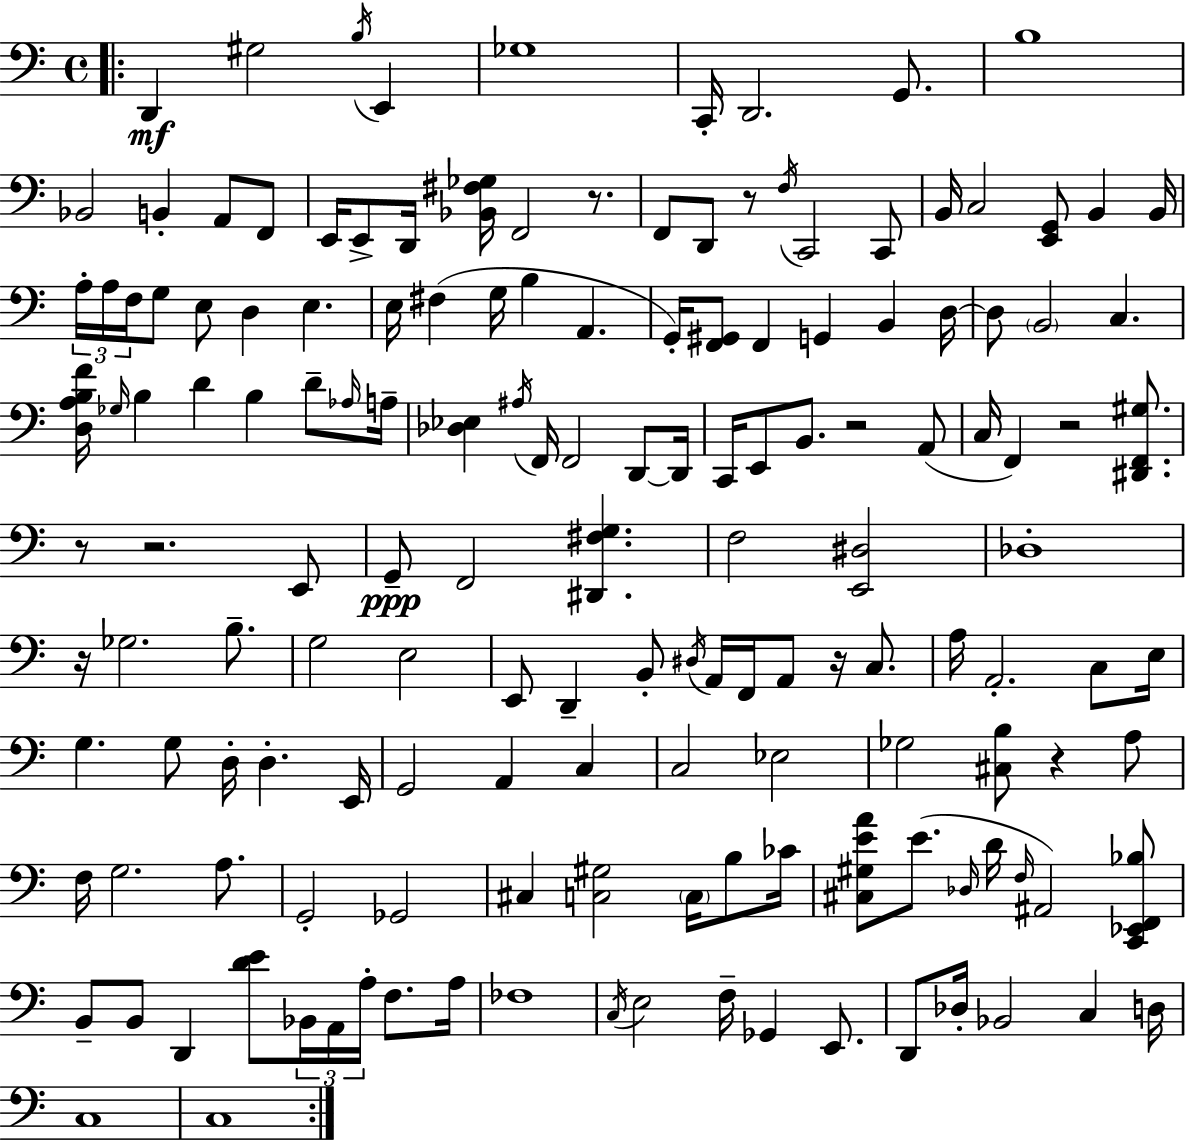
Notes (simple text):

D2/q G#3/h {B3/s} E2/q Gb3/w C2/s D2/h. G2/e. B3/w Bb2/h B2/q A2/e F2/e E2/s E2/e D2/s [Bb2,F#3,Gb3]/s F2/h R/e. F2/e D2/e R/e {F3/s} C2/h C2/e B2/s C3/h [E2,G2]/e B2/q B2/s 3(A3/s A3/s F3/s) G3/e E3/e D3/q E3/q. E3/s F#3/q G3/s B3/q A2/q. G2/s [F2,G#2]/e F2/q G2/q B2/q D3/s D3/e B2/h C3/q. [D3,A3,B3,F4]/s {Gb3/s} B3/q D4/q B3/q D4/e {Ab3/s} A3/s [Db3,Eb3]/q {A#3/s} F2/s F2/h D2/e D2/s C2/s E2/e B2/e. R/h A2/e C3/s F2/q R/h [D#2,F2,G#3]/e. R/e R/h. E2/e G2/e F2/h [D#2,F#3,G3]/q. F3/h [E2,D#3]/h Db3/w R/s Gb3/h. B3/e. G3/h E3/h E2/e D2/q B2/e {D#3/s} A2/s F2/s A2/e R/s C3/e. A3/s A2/h. C3/e E3/s G3/q. G3/e D3/s D3/q. E2/s G2/h A2/q C3/q C3/h Eb3/h Gb3/h [C#3,B3]/e R/q A3/e F3/s G3/h. A3/e. G2/h Gb2/h C#3/q [C3,G#3]/h C3/s B3/e Cb4/s [C#3,G#3,E4,A4]/e E4/e. {Db3/s} D4/s {F3/s} A#2/h [C2,Eb2,F2,Bb3]/e B2/e B2/e D2/q [D4,E4]/e 3(Bb2/s A2/s A3/s) F3/e. A3/s Fb3/w {C3/s} E3/h F3/s Gb2/q E2/e. D2/e Db3/s Bb2/h C3/q D3/s C3/w C3/w